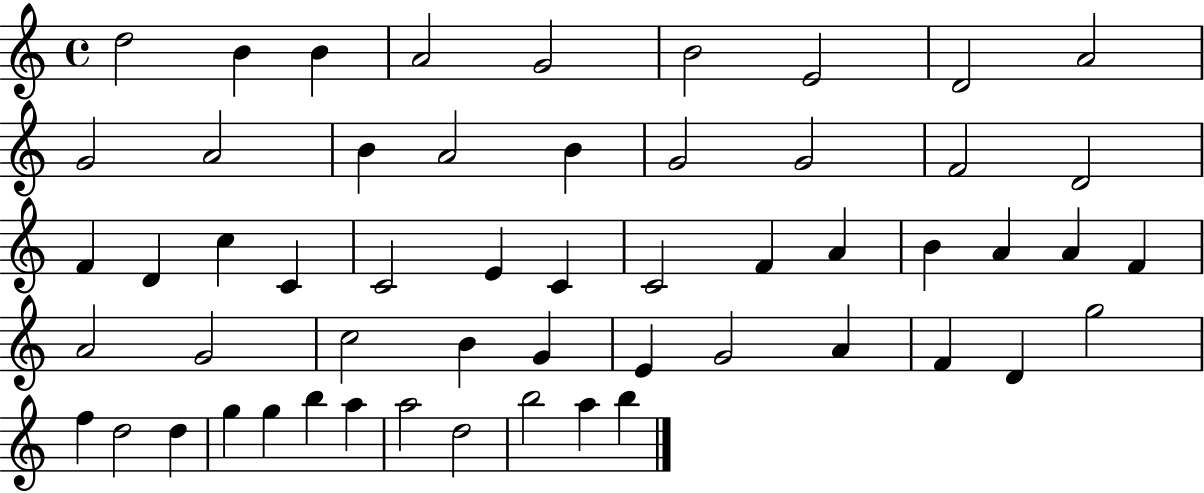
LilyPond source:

{
  \clef treble
  \time 4/4
  \defaultTimeSignature
  \key c \major
  d''2 b'4 b'4 | a'2 g'2 | b'2 e'2 | d'2 a'2 | \break g'2 a'2 | b'4 a'2 b'4 | g'2 g'2 | f'2 d'2 | \break f'4 d'4 c''4 c'4 | c'2 e'4 c'4 | c'2 f'4 a'4 | b'4 a'4 a'4 f'4 | \break a'2 g'2 | c''2 b'4 g'4 | e'4 g'2 a'4 | f'4 d'4 g''2 | \break f''4 d''2 d''4 | g''4 g''4 b''4 a''4 | a''2 d''2 | b''2 a''4 b''4 | \break \bar "|."
}